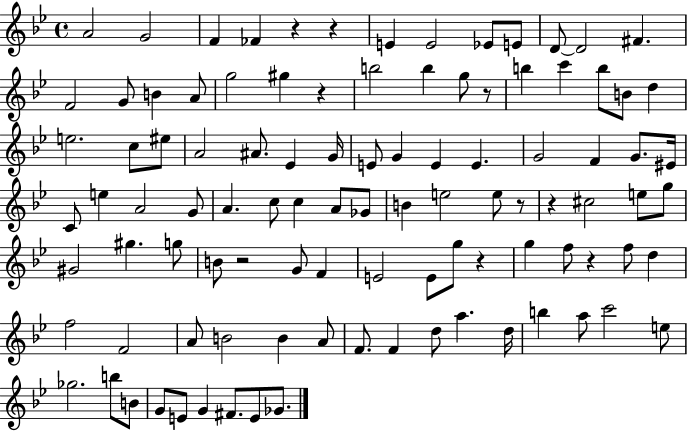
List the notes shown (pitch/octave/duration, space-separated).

A4/h G4/h F4/q Fb4/q R/q R/q E4/q E4/h Eb4/e E4/e D4/e D4/h F#4/q. F4/h G4/e B4/q A4/e G5/h G#5/q R/q B5/h B5/q G5/e R/e B5/q C6/q B5/e B4/e D5/q E5/h. C5/e E#5/e A4/h A#4/e. Eb4/q G4/s E4/e G4/q E4/q E4/q. G4/h F4/q G4/e. E#4/s C4/e E5/q A4/h G4/e A4/q. C5/e C5/q A4/e Gb4/e B4/q E5/h E5/e R/e R/q C#5/h E5/e G5/e G#4/h G#5/q. G5/e B4/e R/h G4/e F4/q E4/h E4/e G5/e R/q G5/q F5/e R/q F5/e D5/q F5/h F4/h A4/e B4/h B4/q A4/e F4/e. F4/q D5/e A5/q. D5/s B5/q A5/e C6/h E5/e Gb5/h. B5/e B4/e G4/e E4/e G4/q F#4/e. E4/e Gb4/e.